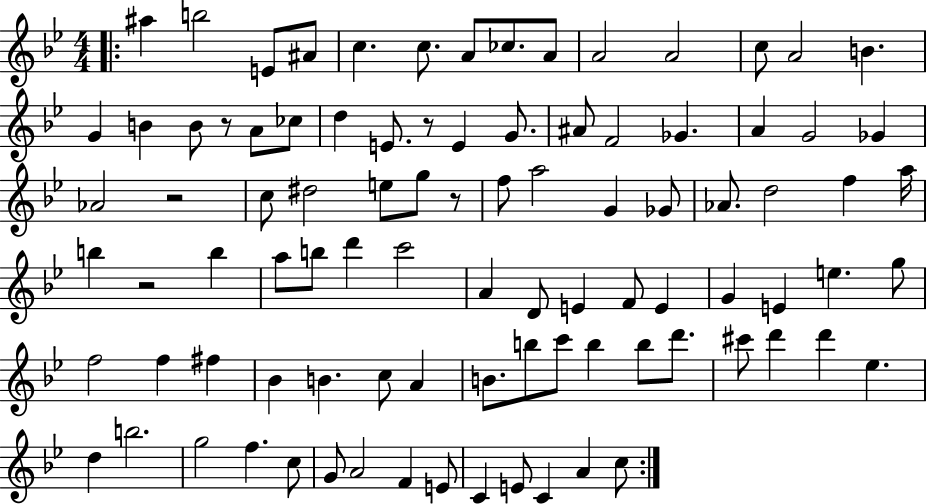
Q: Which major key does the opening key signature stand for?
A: Bb major